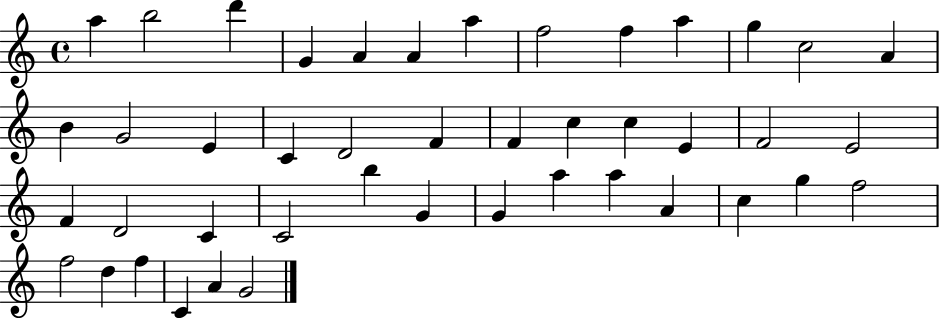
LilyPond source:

{
  \clef treble
  \time 4/4
  \defaultTimeSignature
  \key c \major
  a''4 b''2 d'''4 | g'4 a'4 a'4 a''4 | f''2 f''4 a''4 | g''4 c''2 a'4 | \break b'4 g'2 e'4 | c'4 d'2 f'4 | f'4 c''4 c''4 e'4 | f'2 e'2 | \break f'4 d'2 c'4 | c'2 b''4 g'4 | g'4 a''4 a''4 a'4 | c''4 g''4 f''2 | \break f''2 d''4 f''4 | c'4 a'4 g'2 | \bar "|."
}